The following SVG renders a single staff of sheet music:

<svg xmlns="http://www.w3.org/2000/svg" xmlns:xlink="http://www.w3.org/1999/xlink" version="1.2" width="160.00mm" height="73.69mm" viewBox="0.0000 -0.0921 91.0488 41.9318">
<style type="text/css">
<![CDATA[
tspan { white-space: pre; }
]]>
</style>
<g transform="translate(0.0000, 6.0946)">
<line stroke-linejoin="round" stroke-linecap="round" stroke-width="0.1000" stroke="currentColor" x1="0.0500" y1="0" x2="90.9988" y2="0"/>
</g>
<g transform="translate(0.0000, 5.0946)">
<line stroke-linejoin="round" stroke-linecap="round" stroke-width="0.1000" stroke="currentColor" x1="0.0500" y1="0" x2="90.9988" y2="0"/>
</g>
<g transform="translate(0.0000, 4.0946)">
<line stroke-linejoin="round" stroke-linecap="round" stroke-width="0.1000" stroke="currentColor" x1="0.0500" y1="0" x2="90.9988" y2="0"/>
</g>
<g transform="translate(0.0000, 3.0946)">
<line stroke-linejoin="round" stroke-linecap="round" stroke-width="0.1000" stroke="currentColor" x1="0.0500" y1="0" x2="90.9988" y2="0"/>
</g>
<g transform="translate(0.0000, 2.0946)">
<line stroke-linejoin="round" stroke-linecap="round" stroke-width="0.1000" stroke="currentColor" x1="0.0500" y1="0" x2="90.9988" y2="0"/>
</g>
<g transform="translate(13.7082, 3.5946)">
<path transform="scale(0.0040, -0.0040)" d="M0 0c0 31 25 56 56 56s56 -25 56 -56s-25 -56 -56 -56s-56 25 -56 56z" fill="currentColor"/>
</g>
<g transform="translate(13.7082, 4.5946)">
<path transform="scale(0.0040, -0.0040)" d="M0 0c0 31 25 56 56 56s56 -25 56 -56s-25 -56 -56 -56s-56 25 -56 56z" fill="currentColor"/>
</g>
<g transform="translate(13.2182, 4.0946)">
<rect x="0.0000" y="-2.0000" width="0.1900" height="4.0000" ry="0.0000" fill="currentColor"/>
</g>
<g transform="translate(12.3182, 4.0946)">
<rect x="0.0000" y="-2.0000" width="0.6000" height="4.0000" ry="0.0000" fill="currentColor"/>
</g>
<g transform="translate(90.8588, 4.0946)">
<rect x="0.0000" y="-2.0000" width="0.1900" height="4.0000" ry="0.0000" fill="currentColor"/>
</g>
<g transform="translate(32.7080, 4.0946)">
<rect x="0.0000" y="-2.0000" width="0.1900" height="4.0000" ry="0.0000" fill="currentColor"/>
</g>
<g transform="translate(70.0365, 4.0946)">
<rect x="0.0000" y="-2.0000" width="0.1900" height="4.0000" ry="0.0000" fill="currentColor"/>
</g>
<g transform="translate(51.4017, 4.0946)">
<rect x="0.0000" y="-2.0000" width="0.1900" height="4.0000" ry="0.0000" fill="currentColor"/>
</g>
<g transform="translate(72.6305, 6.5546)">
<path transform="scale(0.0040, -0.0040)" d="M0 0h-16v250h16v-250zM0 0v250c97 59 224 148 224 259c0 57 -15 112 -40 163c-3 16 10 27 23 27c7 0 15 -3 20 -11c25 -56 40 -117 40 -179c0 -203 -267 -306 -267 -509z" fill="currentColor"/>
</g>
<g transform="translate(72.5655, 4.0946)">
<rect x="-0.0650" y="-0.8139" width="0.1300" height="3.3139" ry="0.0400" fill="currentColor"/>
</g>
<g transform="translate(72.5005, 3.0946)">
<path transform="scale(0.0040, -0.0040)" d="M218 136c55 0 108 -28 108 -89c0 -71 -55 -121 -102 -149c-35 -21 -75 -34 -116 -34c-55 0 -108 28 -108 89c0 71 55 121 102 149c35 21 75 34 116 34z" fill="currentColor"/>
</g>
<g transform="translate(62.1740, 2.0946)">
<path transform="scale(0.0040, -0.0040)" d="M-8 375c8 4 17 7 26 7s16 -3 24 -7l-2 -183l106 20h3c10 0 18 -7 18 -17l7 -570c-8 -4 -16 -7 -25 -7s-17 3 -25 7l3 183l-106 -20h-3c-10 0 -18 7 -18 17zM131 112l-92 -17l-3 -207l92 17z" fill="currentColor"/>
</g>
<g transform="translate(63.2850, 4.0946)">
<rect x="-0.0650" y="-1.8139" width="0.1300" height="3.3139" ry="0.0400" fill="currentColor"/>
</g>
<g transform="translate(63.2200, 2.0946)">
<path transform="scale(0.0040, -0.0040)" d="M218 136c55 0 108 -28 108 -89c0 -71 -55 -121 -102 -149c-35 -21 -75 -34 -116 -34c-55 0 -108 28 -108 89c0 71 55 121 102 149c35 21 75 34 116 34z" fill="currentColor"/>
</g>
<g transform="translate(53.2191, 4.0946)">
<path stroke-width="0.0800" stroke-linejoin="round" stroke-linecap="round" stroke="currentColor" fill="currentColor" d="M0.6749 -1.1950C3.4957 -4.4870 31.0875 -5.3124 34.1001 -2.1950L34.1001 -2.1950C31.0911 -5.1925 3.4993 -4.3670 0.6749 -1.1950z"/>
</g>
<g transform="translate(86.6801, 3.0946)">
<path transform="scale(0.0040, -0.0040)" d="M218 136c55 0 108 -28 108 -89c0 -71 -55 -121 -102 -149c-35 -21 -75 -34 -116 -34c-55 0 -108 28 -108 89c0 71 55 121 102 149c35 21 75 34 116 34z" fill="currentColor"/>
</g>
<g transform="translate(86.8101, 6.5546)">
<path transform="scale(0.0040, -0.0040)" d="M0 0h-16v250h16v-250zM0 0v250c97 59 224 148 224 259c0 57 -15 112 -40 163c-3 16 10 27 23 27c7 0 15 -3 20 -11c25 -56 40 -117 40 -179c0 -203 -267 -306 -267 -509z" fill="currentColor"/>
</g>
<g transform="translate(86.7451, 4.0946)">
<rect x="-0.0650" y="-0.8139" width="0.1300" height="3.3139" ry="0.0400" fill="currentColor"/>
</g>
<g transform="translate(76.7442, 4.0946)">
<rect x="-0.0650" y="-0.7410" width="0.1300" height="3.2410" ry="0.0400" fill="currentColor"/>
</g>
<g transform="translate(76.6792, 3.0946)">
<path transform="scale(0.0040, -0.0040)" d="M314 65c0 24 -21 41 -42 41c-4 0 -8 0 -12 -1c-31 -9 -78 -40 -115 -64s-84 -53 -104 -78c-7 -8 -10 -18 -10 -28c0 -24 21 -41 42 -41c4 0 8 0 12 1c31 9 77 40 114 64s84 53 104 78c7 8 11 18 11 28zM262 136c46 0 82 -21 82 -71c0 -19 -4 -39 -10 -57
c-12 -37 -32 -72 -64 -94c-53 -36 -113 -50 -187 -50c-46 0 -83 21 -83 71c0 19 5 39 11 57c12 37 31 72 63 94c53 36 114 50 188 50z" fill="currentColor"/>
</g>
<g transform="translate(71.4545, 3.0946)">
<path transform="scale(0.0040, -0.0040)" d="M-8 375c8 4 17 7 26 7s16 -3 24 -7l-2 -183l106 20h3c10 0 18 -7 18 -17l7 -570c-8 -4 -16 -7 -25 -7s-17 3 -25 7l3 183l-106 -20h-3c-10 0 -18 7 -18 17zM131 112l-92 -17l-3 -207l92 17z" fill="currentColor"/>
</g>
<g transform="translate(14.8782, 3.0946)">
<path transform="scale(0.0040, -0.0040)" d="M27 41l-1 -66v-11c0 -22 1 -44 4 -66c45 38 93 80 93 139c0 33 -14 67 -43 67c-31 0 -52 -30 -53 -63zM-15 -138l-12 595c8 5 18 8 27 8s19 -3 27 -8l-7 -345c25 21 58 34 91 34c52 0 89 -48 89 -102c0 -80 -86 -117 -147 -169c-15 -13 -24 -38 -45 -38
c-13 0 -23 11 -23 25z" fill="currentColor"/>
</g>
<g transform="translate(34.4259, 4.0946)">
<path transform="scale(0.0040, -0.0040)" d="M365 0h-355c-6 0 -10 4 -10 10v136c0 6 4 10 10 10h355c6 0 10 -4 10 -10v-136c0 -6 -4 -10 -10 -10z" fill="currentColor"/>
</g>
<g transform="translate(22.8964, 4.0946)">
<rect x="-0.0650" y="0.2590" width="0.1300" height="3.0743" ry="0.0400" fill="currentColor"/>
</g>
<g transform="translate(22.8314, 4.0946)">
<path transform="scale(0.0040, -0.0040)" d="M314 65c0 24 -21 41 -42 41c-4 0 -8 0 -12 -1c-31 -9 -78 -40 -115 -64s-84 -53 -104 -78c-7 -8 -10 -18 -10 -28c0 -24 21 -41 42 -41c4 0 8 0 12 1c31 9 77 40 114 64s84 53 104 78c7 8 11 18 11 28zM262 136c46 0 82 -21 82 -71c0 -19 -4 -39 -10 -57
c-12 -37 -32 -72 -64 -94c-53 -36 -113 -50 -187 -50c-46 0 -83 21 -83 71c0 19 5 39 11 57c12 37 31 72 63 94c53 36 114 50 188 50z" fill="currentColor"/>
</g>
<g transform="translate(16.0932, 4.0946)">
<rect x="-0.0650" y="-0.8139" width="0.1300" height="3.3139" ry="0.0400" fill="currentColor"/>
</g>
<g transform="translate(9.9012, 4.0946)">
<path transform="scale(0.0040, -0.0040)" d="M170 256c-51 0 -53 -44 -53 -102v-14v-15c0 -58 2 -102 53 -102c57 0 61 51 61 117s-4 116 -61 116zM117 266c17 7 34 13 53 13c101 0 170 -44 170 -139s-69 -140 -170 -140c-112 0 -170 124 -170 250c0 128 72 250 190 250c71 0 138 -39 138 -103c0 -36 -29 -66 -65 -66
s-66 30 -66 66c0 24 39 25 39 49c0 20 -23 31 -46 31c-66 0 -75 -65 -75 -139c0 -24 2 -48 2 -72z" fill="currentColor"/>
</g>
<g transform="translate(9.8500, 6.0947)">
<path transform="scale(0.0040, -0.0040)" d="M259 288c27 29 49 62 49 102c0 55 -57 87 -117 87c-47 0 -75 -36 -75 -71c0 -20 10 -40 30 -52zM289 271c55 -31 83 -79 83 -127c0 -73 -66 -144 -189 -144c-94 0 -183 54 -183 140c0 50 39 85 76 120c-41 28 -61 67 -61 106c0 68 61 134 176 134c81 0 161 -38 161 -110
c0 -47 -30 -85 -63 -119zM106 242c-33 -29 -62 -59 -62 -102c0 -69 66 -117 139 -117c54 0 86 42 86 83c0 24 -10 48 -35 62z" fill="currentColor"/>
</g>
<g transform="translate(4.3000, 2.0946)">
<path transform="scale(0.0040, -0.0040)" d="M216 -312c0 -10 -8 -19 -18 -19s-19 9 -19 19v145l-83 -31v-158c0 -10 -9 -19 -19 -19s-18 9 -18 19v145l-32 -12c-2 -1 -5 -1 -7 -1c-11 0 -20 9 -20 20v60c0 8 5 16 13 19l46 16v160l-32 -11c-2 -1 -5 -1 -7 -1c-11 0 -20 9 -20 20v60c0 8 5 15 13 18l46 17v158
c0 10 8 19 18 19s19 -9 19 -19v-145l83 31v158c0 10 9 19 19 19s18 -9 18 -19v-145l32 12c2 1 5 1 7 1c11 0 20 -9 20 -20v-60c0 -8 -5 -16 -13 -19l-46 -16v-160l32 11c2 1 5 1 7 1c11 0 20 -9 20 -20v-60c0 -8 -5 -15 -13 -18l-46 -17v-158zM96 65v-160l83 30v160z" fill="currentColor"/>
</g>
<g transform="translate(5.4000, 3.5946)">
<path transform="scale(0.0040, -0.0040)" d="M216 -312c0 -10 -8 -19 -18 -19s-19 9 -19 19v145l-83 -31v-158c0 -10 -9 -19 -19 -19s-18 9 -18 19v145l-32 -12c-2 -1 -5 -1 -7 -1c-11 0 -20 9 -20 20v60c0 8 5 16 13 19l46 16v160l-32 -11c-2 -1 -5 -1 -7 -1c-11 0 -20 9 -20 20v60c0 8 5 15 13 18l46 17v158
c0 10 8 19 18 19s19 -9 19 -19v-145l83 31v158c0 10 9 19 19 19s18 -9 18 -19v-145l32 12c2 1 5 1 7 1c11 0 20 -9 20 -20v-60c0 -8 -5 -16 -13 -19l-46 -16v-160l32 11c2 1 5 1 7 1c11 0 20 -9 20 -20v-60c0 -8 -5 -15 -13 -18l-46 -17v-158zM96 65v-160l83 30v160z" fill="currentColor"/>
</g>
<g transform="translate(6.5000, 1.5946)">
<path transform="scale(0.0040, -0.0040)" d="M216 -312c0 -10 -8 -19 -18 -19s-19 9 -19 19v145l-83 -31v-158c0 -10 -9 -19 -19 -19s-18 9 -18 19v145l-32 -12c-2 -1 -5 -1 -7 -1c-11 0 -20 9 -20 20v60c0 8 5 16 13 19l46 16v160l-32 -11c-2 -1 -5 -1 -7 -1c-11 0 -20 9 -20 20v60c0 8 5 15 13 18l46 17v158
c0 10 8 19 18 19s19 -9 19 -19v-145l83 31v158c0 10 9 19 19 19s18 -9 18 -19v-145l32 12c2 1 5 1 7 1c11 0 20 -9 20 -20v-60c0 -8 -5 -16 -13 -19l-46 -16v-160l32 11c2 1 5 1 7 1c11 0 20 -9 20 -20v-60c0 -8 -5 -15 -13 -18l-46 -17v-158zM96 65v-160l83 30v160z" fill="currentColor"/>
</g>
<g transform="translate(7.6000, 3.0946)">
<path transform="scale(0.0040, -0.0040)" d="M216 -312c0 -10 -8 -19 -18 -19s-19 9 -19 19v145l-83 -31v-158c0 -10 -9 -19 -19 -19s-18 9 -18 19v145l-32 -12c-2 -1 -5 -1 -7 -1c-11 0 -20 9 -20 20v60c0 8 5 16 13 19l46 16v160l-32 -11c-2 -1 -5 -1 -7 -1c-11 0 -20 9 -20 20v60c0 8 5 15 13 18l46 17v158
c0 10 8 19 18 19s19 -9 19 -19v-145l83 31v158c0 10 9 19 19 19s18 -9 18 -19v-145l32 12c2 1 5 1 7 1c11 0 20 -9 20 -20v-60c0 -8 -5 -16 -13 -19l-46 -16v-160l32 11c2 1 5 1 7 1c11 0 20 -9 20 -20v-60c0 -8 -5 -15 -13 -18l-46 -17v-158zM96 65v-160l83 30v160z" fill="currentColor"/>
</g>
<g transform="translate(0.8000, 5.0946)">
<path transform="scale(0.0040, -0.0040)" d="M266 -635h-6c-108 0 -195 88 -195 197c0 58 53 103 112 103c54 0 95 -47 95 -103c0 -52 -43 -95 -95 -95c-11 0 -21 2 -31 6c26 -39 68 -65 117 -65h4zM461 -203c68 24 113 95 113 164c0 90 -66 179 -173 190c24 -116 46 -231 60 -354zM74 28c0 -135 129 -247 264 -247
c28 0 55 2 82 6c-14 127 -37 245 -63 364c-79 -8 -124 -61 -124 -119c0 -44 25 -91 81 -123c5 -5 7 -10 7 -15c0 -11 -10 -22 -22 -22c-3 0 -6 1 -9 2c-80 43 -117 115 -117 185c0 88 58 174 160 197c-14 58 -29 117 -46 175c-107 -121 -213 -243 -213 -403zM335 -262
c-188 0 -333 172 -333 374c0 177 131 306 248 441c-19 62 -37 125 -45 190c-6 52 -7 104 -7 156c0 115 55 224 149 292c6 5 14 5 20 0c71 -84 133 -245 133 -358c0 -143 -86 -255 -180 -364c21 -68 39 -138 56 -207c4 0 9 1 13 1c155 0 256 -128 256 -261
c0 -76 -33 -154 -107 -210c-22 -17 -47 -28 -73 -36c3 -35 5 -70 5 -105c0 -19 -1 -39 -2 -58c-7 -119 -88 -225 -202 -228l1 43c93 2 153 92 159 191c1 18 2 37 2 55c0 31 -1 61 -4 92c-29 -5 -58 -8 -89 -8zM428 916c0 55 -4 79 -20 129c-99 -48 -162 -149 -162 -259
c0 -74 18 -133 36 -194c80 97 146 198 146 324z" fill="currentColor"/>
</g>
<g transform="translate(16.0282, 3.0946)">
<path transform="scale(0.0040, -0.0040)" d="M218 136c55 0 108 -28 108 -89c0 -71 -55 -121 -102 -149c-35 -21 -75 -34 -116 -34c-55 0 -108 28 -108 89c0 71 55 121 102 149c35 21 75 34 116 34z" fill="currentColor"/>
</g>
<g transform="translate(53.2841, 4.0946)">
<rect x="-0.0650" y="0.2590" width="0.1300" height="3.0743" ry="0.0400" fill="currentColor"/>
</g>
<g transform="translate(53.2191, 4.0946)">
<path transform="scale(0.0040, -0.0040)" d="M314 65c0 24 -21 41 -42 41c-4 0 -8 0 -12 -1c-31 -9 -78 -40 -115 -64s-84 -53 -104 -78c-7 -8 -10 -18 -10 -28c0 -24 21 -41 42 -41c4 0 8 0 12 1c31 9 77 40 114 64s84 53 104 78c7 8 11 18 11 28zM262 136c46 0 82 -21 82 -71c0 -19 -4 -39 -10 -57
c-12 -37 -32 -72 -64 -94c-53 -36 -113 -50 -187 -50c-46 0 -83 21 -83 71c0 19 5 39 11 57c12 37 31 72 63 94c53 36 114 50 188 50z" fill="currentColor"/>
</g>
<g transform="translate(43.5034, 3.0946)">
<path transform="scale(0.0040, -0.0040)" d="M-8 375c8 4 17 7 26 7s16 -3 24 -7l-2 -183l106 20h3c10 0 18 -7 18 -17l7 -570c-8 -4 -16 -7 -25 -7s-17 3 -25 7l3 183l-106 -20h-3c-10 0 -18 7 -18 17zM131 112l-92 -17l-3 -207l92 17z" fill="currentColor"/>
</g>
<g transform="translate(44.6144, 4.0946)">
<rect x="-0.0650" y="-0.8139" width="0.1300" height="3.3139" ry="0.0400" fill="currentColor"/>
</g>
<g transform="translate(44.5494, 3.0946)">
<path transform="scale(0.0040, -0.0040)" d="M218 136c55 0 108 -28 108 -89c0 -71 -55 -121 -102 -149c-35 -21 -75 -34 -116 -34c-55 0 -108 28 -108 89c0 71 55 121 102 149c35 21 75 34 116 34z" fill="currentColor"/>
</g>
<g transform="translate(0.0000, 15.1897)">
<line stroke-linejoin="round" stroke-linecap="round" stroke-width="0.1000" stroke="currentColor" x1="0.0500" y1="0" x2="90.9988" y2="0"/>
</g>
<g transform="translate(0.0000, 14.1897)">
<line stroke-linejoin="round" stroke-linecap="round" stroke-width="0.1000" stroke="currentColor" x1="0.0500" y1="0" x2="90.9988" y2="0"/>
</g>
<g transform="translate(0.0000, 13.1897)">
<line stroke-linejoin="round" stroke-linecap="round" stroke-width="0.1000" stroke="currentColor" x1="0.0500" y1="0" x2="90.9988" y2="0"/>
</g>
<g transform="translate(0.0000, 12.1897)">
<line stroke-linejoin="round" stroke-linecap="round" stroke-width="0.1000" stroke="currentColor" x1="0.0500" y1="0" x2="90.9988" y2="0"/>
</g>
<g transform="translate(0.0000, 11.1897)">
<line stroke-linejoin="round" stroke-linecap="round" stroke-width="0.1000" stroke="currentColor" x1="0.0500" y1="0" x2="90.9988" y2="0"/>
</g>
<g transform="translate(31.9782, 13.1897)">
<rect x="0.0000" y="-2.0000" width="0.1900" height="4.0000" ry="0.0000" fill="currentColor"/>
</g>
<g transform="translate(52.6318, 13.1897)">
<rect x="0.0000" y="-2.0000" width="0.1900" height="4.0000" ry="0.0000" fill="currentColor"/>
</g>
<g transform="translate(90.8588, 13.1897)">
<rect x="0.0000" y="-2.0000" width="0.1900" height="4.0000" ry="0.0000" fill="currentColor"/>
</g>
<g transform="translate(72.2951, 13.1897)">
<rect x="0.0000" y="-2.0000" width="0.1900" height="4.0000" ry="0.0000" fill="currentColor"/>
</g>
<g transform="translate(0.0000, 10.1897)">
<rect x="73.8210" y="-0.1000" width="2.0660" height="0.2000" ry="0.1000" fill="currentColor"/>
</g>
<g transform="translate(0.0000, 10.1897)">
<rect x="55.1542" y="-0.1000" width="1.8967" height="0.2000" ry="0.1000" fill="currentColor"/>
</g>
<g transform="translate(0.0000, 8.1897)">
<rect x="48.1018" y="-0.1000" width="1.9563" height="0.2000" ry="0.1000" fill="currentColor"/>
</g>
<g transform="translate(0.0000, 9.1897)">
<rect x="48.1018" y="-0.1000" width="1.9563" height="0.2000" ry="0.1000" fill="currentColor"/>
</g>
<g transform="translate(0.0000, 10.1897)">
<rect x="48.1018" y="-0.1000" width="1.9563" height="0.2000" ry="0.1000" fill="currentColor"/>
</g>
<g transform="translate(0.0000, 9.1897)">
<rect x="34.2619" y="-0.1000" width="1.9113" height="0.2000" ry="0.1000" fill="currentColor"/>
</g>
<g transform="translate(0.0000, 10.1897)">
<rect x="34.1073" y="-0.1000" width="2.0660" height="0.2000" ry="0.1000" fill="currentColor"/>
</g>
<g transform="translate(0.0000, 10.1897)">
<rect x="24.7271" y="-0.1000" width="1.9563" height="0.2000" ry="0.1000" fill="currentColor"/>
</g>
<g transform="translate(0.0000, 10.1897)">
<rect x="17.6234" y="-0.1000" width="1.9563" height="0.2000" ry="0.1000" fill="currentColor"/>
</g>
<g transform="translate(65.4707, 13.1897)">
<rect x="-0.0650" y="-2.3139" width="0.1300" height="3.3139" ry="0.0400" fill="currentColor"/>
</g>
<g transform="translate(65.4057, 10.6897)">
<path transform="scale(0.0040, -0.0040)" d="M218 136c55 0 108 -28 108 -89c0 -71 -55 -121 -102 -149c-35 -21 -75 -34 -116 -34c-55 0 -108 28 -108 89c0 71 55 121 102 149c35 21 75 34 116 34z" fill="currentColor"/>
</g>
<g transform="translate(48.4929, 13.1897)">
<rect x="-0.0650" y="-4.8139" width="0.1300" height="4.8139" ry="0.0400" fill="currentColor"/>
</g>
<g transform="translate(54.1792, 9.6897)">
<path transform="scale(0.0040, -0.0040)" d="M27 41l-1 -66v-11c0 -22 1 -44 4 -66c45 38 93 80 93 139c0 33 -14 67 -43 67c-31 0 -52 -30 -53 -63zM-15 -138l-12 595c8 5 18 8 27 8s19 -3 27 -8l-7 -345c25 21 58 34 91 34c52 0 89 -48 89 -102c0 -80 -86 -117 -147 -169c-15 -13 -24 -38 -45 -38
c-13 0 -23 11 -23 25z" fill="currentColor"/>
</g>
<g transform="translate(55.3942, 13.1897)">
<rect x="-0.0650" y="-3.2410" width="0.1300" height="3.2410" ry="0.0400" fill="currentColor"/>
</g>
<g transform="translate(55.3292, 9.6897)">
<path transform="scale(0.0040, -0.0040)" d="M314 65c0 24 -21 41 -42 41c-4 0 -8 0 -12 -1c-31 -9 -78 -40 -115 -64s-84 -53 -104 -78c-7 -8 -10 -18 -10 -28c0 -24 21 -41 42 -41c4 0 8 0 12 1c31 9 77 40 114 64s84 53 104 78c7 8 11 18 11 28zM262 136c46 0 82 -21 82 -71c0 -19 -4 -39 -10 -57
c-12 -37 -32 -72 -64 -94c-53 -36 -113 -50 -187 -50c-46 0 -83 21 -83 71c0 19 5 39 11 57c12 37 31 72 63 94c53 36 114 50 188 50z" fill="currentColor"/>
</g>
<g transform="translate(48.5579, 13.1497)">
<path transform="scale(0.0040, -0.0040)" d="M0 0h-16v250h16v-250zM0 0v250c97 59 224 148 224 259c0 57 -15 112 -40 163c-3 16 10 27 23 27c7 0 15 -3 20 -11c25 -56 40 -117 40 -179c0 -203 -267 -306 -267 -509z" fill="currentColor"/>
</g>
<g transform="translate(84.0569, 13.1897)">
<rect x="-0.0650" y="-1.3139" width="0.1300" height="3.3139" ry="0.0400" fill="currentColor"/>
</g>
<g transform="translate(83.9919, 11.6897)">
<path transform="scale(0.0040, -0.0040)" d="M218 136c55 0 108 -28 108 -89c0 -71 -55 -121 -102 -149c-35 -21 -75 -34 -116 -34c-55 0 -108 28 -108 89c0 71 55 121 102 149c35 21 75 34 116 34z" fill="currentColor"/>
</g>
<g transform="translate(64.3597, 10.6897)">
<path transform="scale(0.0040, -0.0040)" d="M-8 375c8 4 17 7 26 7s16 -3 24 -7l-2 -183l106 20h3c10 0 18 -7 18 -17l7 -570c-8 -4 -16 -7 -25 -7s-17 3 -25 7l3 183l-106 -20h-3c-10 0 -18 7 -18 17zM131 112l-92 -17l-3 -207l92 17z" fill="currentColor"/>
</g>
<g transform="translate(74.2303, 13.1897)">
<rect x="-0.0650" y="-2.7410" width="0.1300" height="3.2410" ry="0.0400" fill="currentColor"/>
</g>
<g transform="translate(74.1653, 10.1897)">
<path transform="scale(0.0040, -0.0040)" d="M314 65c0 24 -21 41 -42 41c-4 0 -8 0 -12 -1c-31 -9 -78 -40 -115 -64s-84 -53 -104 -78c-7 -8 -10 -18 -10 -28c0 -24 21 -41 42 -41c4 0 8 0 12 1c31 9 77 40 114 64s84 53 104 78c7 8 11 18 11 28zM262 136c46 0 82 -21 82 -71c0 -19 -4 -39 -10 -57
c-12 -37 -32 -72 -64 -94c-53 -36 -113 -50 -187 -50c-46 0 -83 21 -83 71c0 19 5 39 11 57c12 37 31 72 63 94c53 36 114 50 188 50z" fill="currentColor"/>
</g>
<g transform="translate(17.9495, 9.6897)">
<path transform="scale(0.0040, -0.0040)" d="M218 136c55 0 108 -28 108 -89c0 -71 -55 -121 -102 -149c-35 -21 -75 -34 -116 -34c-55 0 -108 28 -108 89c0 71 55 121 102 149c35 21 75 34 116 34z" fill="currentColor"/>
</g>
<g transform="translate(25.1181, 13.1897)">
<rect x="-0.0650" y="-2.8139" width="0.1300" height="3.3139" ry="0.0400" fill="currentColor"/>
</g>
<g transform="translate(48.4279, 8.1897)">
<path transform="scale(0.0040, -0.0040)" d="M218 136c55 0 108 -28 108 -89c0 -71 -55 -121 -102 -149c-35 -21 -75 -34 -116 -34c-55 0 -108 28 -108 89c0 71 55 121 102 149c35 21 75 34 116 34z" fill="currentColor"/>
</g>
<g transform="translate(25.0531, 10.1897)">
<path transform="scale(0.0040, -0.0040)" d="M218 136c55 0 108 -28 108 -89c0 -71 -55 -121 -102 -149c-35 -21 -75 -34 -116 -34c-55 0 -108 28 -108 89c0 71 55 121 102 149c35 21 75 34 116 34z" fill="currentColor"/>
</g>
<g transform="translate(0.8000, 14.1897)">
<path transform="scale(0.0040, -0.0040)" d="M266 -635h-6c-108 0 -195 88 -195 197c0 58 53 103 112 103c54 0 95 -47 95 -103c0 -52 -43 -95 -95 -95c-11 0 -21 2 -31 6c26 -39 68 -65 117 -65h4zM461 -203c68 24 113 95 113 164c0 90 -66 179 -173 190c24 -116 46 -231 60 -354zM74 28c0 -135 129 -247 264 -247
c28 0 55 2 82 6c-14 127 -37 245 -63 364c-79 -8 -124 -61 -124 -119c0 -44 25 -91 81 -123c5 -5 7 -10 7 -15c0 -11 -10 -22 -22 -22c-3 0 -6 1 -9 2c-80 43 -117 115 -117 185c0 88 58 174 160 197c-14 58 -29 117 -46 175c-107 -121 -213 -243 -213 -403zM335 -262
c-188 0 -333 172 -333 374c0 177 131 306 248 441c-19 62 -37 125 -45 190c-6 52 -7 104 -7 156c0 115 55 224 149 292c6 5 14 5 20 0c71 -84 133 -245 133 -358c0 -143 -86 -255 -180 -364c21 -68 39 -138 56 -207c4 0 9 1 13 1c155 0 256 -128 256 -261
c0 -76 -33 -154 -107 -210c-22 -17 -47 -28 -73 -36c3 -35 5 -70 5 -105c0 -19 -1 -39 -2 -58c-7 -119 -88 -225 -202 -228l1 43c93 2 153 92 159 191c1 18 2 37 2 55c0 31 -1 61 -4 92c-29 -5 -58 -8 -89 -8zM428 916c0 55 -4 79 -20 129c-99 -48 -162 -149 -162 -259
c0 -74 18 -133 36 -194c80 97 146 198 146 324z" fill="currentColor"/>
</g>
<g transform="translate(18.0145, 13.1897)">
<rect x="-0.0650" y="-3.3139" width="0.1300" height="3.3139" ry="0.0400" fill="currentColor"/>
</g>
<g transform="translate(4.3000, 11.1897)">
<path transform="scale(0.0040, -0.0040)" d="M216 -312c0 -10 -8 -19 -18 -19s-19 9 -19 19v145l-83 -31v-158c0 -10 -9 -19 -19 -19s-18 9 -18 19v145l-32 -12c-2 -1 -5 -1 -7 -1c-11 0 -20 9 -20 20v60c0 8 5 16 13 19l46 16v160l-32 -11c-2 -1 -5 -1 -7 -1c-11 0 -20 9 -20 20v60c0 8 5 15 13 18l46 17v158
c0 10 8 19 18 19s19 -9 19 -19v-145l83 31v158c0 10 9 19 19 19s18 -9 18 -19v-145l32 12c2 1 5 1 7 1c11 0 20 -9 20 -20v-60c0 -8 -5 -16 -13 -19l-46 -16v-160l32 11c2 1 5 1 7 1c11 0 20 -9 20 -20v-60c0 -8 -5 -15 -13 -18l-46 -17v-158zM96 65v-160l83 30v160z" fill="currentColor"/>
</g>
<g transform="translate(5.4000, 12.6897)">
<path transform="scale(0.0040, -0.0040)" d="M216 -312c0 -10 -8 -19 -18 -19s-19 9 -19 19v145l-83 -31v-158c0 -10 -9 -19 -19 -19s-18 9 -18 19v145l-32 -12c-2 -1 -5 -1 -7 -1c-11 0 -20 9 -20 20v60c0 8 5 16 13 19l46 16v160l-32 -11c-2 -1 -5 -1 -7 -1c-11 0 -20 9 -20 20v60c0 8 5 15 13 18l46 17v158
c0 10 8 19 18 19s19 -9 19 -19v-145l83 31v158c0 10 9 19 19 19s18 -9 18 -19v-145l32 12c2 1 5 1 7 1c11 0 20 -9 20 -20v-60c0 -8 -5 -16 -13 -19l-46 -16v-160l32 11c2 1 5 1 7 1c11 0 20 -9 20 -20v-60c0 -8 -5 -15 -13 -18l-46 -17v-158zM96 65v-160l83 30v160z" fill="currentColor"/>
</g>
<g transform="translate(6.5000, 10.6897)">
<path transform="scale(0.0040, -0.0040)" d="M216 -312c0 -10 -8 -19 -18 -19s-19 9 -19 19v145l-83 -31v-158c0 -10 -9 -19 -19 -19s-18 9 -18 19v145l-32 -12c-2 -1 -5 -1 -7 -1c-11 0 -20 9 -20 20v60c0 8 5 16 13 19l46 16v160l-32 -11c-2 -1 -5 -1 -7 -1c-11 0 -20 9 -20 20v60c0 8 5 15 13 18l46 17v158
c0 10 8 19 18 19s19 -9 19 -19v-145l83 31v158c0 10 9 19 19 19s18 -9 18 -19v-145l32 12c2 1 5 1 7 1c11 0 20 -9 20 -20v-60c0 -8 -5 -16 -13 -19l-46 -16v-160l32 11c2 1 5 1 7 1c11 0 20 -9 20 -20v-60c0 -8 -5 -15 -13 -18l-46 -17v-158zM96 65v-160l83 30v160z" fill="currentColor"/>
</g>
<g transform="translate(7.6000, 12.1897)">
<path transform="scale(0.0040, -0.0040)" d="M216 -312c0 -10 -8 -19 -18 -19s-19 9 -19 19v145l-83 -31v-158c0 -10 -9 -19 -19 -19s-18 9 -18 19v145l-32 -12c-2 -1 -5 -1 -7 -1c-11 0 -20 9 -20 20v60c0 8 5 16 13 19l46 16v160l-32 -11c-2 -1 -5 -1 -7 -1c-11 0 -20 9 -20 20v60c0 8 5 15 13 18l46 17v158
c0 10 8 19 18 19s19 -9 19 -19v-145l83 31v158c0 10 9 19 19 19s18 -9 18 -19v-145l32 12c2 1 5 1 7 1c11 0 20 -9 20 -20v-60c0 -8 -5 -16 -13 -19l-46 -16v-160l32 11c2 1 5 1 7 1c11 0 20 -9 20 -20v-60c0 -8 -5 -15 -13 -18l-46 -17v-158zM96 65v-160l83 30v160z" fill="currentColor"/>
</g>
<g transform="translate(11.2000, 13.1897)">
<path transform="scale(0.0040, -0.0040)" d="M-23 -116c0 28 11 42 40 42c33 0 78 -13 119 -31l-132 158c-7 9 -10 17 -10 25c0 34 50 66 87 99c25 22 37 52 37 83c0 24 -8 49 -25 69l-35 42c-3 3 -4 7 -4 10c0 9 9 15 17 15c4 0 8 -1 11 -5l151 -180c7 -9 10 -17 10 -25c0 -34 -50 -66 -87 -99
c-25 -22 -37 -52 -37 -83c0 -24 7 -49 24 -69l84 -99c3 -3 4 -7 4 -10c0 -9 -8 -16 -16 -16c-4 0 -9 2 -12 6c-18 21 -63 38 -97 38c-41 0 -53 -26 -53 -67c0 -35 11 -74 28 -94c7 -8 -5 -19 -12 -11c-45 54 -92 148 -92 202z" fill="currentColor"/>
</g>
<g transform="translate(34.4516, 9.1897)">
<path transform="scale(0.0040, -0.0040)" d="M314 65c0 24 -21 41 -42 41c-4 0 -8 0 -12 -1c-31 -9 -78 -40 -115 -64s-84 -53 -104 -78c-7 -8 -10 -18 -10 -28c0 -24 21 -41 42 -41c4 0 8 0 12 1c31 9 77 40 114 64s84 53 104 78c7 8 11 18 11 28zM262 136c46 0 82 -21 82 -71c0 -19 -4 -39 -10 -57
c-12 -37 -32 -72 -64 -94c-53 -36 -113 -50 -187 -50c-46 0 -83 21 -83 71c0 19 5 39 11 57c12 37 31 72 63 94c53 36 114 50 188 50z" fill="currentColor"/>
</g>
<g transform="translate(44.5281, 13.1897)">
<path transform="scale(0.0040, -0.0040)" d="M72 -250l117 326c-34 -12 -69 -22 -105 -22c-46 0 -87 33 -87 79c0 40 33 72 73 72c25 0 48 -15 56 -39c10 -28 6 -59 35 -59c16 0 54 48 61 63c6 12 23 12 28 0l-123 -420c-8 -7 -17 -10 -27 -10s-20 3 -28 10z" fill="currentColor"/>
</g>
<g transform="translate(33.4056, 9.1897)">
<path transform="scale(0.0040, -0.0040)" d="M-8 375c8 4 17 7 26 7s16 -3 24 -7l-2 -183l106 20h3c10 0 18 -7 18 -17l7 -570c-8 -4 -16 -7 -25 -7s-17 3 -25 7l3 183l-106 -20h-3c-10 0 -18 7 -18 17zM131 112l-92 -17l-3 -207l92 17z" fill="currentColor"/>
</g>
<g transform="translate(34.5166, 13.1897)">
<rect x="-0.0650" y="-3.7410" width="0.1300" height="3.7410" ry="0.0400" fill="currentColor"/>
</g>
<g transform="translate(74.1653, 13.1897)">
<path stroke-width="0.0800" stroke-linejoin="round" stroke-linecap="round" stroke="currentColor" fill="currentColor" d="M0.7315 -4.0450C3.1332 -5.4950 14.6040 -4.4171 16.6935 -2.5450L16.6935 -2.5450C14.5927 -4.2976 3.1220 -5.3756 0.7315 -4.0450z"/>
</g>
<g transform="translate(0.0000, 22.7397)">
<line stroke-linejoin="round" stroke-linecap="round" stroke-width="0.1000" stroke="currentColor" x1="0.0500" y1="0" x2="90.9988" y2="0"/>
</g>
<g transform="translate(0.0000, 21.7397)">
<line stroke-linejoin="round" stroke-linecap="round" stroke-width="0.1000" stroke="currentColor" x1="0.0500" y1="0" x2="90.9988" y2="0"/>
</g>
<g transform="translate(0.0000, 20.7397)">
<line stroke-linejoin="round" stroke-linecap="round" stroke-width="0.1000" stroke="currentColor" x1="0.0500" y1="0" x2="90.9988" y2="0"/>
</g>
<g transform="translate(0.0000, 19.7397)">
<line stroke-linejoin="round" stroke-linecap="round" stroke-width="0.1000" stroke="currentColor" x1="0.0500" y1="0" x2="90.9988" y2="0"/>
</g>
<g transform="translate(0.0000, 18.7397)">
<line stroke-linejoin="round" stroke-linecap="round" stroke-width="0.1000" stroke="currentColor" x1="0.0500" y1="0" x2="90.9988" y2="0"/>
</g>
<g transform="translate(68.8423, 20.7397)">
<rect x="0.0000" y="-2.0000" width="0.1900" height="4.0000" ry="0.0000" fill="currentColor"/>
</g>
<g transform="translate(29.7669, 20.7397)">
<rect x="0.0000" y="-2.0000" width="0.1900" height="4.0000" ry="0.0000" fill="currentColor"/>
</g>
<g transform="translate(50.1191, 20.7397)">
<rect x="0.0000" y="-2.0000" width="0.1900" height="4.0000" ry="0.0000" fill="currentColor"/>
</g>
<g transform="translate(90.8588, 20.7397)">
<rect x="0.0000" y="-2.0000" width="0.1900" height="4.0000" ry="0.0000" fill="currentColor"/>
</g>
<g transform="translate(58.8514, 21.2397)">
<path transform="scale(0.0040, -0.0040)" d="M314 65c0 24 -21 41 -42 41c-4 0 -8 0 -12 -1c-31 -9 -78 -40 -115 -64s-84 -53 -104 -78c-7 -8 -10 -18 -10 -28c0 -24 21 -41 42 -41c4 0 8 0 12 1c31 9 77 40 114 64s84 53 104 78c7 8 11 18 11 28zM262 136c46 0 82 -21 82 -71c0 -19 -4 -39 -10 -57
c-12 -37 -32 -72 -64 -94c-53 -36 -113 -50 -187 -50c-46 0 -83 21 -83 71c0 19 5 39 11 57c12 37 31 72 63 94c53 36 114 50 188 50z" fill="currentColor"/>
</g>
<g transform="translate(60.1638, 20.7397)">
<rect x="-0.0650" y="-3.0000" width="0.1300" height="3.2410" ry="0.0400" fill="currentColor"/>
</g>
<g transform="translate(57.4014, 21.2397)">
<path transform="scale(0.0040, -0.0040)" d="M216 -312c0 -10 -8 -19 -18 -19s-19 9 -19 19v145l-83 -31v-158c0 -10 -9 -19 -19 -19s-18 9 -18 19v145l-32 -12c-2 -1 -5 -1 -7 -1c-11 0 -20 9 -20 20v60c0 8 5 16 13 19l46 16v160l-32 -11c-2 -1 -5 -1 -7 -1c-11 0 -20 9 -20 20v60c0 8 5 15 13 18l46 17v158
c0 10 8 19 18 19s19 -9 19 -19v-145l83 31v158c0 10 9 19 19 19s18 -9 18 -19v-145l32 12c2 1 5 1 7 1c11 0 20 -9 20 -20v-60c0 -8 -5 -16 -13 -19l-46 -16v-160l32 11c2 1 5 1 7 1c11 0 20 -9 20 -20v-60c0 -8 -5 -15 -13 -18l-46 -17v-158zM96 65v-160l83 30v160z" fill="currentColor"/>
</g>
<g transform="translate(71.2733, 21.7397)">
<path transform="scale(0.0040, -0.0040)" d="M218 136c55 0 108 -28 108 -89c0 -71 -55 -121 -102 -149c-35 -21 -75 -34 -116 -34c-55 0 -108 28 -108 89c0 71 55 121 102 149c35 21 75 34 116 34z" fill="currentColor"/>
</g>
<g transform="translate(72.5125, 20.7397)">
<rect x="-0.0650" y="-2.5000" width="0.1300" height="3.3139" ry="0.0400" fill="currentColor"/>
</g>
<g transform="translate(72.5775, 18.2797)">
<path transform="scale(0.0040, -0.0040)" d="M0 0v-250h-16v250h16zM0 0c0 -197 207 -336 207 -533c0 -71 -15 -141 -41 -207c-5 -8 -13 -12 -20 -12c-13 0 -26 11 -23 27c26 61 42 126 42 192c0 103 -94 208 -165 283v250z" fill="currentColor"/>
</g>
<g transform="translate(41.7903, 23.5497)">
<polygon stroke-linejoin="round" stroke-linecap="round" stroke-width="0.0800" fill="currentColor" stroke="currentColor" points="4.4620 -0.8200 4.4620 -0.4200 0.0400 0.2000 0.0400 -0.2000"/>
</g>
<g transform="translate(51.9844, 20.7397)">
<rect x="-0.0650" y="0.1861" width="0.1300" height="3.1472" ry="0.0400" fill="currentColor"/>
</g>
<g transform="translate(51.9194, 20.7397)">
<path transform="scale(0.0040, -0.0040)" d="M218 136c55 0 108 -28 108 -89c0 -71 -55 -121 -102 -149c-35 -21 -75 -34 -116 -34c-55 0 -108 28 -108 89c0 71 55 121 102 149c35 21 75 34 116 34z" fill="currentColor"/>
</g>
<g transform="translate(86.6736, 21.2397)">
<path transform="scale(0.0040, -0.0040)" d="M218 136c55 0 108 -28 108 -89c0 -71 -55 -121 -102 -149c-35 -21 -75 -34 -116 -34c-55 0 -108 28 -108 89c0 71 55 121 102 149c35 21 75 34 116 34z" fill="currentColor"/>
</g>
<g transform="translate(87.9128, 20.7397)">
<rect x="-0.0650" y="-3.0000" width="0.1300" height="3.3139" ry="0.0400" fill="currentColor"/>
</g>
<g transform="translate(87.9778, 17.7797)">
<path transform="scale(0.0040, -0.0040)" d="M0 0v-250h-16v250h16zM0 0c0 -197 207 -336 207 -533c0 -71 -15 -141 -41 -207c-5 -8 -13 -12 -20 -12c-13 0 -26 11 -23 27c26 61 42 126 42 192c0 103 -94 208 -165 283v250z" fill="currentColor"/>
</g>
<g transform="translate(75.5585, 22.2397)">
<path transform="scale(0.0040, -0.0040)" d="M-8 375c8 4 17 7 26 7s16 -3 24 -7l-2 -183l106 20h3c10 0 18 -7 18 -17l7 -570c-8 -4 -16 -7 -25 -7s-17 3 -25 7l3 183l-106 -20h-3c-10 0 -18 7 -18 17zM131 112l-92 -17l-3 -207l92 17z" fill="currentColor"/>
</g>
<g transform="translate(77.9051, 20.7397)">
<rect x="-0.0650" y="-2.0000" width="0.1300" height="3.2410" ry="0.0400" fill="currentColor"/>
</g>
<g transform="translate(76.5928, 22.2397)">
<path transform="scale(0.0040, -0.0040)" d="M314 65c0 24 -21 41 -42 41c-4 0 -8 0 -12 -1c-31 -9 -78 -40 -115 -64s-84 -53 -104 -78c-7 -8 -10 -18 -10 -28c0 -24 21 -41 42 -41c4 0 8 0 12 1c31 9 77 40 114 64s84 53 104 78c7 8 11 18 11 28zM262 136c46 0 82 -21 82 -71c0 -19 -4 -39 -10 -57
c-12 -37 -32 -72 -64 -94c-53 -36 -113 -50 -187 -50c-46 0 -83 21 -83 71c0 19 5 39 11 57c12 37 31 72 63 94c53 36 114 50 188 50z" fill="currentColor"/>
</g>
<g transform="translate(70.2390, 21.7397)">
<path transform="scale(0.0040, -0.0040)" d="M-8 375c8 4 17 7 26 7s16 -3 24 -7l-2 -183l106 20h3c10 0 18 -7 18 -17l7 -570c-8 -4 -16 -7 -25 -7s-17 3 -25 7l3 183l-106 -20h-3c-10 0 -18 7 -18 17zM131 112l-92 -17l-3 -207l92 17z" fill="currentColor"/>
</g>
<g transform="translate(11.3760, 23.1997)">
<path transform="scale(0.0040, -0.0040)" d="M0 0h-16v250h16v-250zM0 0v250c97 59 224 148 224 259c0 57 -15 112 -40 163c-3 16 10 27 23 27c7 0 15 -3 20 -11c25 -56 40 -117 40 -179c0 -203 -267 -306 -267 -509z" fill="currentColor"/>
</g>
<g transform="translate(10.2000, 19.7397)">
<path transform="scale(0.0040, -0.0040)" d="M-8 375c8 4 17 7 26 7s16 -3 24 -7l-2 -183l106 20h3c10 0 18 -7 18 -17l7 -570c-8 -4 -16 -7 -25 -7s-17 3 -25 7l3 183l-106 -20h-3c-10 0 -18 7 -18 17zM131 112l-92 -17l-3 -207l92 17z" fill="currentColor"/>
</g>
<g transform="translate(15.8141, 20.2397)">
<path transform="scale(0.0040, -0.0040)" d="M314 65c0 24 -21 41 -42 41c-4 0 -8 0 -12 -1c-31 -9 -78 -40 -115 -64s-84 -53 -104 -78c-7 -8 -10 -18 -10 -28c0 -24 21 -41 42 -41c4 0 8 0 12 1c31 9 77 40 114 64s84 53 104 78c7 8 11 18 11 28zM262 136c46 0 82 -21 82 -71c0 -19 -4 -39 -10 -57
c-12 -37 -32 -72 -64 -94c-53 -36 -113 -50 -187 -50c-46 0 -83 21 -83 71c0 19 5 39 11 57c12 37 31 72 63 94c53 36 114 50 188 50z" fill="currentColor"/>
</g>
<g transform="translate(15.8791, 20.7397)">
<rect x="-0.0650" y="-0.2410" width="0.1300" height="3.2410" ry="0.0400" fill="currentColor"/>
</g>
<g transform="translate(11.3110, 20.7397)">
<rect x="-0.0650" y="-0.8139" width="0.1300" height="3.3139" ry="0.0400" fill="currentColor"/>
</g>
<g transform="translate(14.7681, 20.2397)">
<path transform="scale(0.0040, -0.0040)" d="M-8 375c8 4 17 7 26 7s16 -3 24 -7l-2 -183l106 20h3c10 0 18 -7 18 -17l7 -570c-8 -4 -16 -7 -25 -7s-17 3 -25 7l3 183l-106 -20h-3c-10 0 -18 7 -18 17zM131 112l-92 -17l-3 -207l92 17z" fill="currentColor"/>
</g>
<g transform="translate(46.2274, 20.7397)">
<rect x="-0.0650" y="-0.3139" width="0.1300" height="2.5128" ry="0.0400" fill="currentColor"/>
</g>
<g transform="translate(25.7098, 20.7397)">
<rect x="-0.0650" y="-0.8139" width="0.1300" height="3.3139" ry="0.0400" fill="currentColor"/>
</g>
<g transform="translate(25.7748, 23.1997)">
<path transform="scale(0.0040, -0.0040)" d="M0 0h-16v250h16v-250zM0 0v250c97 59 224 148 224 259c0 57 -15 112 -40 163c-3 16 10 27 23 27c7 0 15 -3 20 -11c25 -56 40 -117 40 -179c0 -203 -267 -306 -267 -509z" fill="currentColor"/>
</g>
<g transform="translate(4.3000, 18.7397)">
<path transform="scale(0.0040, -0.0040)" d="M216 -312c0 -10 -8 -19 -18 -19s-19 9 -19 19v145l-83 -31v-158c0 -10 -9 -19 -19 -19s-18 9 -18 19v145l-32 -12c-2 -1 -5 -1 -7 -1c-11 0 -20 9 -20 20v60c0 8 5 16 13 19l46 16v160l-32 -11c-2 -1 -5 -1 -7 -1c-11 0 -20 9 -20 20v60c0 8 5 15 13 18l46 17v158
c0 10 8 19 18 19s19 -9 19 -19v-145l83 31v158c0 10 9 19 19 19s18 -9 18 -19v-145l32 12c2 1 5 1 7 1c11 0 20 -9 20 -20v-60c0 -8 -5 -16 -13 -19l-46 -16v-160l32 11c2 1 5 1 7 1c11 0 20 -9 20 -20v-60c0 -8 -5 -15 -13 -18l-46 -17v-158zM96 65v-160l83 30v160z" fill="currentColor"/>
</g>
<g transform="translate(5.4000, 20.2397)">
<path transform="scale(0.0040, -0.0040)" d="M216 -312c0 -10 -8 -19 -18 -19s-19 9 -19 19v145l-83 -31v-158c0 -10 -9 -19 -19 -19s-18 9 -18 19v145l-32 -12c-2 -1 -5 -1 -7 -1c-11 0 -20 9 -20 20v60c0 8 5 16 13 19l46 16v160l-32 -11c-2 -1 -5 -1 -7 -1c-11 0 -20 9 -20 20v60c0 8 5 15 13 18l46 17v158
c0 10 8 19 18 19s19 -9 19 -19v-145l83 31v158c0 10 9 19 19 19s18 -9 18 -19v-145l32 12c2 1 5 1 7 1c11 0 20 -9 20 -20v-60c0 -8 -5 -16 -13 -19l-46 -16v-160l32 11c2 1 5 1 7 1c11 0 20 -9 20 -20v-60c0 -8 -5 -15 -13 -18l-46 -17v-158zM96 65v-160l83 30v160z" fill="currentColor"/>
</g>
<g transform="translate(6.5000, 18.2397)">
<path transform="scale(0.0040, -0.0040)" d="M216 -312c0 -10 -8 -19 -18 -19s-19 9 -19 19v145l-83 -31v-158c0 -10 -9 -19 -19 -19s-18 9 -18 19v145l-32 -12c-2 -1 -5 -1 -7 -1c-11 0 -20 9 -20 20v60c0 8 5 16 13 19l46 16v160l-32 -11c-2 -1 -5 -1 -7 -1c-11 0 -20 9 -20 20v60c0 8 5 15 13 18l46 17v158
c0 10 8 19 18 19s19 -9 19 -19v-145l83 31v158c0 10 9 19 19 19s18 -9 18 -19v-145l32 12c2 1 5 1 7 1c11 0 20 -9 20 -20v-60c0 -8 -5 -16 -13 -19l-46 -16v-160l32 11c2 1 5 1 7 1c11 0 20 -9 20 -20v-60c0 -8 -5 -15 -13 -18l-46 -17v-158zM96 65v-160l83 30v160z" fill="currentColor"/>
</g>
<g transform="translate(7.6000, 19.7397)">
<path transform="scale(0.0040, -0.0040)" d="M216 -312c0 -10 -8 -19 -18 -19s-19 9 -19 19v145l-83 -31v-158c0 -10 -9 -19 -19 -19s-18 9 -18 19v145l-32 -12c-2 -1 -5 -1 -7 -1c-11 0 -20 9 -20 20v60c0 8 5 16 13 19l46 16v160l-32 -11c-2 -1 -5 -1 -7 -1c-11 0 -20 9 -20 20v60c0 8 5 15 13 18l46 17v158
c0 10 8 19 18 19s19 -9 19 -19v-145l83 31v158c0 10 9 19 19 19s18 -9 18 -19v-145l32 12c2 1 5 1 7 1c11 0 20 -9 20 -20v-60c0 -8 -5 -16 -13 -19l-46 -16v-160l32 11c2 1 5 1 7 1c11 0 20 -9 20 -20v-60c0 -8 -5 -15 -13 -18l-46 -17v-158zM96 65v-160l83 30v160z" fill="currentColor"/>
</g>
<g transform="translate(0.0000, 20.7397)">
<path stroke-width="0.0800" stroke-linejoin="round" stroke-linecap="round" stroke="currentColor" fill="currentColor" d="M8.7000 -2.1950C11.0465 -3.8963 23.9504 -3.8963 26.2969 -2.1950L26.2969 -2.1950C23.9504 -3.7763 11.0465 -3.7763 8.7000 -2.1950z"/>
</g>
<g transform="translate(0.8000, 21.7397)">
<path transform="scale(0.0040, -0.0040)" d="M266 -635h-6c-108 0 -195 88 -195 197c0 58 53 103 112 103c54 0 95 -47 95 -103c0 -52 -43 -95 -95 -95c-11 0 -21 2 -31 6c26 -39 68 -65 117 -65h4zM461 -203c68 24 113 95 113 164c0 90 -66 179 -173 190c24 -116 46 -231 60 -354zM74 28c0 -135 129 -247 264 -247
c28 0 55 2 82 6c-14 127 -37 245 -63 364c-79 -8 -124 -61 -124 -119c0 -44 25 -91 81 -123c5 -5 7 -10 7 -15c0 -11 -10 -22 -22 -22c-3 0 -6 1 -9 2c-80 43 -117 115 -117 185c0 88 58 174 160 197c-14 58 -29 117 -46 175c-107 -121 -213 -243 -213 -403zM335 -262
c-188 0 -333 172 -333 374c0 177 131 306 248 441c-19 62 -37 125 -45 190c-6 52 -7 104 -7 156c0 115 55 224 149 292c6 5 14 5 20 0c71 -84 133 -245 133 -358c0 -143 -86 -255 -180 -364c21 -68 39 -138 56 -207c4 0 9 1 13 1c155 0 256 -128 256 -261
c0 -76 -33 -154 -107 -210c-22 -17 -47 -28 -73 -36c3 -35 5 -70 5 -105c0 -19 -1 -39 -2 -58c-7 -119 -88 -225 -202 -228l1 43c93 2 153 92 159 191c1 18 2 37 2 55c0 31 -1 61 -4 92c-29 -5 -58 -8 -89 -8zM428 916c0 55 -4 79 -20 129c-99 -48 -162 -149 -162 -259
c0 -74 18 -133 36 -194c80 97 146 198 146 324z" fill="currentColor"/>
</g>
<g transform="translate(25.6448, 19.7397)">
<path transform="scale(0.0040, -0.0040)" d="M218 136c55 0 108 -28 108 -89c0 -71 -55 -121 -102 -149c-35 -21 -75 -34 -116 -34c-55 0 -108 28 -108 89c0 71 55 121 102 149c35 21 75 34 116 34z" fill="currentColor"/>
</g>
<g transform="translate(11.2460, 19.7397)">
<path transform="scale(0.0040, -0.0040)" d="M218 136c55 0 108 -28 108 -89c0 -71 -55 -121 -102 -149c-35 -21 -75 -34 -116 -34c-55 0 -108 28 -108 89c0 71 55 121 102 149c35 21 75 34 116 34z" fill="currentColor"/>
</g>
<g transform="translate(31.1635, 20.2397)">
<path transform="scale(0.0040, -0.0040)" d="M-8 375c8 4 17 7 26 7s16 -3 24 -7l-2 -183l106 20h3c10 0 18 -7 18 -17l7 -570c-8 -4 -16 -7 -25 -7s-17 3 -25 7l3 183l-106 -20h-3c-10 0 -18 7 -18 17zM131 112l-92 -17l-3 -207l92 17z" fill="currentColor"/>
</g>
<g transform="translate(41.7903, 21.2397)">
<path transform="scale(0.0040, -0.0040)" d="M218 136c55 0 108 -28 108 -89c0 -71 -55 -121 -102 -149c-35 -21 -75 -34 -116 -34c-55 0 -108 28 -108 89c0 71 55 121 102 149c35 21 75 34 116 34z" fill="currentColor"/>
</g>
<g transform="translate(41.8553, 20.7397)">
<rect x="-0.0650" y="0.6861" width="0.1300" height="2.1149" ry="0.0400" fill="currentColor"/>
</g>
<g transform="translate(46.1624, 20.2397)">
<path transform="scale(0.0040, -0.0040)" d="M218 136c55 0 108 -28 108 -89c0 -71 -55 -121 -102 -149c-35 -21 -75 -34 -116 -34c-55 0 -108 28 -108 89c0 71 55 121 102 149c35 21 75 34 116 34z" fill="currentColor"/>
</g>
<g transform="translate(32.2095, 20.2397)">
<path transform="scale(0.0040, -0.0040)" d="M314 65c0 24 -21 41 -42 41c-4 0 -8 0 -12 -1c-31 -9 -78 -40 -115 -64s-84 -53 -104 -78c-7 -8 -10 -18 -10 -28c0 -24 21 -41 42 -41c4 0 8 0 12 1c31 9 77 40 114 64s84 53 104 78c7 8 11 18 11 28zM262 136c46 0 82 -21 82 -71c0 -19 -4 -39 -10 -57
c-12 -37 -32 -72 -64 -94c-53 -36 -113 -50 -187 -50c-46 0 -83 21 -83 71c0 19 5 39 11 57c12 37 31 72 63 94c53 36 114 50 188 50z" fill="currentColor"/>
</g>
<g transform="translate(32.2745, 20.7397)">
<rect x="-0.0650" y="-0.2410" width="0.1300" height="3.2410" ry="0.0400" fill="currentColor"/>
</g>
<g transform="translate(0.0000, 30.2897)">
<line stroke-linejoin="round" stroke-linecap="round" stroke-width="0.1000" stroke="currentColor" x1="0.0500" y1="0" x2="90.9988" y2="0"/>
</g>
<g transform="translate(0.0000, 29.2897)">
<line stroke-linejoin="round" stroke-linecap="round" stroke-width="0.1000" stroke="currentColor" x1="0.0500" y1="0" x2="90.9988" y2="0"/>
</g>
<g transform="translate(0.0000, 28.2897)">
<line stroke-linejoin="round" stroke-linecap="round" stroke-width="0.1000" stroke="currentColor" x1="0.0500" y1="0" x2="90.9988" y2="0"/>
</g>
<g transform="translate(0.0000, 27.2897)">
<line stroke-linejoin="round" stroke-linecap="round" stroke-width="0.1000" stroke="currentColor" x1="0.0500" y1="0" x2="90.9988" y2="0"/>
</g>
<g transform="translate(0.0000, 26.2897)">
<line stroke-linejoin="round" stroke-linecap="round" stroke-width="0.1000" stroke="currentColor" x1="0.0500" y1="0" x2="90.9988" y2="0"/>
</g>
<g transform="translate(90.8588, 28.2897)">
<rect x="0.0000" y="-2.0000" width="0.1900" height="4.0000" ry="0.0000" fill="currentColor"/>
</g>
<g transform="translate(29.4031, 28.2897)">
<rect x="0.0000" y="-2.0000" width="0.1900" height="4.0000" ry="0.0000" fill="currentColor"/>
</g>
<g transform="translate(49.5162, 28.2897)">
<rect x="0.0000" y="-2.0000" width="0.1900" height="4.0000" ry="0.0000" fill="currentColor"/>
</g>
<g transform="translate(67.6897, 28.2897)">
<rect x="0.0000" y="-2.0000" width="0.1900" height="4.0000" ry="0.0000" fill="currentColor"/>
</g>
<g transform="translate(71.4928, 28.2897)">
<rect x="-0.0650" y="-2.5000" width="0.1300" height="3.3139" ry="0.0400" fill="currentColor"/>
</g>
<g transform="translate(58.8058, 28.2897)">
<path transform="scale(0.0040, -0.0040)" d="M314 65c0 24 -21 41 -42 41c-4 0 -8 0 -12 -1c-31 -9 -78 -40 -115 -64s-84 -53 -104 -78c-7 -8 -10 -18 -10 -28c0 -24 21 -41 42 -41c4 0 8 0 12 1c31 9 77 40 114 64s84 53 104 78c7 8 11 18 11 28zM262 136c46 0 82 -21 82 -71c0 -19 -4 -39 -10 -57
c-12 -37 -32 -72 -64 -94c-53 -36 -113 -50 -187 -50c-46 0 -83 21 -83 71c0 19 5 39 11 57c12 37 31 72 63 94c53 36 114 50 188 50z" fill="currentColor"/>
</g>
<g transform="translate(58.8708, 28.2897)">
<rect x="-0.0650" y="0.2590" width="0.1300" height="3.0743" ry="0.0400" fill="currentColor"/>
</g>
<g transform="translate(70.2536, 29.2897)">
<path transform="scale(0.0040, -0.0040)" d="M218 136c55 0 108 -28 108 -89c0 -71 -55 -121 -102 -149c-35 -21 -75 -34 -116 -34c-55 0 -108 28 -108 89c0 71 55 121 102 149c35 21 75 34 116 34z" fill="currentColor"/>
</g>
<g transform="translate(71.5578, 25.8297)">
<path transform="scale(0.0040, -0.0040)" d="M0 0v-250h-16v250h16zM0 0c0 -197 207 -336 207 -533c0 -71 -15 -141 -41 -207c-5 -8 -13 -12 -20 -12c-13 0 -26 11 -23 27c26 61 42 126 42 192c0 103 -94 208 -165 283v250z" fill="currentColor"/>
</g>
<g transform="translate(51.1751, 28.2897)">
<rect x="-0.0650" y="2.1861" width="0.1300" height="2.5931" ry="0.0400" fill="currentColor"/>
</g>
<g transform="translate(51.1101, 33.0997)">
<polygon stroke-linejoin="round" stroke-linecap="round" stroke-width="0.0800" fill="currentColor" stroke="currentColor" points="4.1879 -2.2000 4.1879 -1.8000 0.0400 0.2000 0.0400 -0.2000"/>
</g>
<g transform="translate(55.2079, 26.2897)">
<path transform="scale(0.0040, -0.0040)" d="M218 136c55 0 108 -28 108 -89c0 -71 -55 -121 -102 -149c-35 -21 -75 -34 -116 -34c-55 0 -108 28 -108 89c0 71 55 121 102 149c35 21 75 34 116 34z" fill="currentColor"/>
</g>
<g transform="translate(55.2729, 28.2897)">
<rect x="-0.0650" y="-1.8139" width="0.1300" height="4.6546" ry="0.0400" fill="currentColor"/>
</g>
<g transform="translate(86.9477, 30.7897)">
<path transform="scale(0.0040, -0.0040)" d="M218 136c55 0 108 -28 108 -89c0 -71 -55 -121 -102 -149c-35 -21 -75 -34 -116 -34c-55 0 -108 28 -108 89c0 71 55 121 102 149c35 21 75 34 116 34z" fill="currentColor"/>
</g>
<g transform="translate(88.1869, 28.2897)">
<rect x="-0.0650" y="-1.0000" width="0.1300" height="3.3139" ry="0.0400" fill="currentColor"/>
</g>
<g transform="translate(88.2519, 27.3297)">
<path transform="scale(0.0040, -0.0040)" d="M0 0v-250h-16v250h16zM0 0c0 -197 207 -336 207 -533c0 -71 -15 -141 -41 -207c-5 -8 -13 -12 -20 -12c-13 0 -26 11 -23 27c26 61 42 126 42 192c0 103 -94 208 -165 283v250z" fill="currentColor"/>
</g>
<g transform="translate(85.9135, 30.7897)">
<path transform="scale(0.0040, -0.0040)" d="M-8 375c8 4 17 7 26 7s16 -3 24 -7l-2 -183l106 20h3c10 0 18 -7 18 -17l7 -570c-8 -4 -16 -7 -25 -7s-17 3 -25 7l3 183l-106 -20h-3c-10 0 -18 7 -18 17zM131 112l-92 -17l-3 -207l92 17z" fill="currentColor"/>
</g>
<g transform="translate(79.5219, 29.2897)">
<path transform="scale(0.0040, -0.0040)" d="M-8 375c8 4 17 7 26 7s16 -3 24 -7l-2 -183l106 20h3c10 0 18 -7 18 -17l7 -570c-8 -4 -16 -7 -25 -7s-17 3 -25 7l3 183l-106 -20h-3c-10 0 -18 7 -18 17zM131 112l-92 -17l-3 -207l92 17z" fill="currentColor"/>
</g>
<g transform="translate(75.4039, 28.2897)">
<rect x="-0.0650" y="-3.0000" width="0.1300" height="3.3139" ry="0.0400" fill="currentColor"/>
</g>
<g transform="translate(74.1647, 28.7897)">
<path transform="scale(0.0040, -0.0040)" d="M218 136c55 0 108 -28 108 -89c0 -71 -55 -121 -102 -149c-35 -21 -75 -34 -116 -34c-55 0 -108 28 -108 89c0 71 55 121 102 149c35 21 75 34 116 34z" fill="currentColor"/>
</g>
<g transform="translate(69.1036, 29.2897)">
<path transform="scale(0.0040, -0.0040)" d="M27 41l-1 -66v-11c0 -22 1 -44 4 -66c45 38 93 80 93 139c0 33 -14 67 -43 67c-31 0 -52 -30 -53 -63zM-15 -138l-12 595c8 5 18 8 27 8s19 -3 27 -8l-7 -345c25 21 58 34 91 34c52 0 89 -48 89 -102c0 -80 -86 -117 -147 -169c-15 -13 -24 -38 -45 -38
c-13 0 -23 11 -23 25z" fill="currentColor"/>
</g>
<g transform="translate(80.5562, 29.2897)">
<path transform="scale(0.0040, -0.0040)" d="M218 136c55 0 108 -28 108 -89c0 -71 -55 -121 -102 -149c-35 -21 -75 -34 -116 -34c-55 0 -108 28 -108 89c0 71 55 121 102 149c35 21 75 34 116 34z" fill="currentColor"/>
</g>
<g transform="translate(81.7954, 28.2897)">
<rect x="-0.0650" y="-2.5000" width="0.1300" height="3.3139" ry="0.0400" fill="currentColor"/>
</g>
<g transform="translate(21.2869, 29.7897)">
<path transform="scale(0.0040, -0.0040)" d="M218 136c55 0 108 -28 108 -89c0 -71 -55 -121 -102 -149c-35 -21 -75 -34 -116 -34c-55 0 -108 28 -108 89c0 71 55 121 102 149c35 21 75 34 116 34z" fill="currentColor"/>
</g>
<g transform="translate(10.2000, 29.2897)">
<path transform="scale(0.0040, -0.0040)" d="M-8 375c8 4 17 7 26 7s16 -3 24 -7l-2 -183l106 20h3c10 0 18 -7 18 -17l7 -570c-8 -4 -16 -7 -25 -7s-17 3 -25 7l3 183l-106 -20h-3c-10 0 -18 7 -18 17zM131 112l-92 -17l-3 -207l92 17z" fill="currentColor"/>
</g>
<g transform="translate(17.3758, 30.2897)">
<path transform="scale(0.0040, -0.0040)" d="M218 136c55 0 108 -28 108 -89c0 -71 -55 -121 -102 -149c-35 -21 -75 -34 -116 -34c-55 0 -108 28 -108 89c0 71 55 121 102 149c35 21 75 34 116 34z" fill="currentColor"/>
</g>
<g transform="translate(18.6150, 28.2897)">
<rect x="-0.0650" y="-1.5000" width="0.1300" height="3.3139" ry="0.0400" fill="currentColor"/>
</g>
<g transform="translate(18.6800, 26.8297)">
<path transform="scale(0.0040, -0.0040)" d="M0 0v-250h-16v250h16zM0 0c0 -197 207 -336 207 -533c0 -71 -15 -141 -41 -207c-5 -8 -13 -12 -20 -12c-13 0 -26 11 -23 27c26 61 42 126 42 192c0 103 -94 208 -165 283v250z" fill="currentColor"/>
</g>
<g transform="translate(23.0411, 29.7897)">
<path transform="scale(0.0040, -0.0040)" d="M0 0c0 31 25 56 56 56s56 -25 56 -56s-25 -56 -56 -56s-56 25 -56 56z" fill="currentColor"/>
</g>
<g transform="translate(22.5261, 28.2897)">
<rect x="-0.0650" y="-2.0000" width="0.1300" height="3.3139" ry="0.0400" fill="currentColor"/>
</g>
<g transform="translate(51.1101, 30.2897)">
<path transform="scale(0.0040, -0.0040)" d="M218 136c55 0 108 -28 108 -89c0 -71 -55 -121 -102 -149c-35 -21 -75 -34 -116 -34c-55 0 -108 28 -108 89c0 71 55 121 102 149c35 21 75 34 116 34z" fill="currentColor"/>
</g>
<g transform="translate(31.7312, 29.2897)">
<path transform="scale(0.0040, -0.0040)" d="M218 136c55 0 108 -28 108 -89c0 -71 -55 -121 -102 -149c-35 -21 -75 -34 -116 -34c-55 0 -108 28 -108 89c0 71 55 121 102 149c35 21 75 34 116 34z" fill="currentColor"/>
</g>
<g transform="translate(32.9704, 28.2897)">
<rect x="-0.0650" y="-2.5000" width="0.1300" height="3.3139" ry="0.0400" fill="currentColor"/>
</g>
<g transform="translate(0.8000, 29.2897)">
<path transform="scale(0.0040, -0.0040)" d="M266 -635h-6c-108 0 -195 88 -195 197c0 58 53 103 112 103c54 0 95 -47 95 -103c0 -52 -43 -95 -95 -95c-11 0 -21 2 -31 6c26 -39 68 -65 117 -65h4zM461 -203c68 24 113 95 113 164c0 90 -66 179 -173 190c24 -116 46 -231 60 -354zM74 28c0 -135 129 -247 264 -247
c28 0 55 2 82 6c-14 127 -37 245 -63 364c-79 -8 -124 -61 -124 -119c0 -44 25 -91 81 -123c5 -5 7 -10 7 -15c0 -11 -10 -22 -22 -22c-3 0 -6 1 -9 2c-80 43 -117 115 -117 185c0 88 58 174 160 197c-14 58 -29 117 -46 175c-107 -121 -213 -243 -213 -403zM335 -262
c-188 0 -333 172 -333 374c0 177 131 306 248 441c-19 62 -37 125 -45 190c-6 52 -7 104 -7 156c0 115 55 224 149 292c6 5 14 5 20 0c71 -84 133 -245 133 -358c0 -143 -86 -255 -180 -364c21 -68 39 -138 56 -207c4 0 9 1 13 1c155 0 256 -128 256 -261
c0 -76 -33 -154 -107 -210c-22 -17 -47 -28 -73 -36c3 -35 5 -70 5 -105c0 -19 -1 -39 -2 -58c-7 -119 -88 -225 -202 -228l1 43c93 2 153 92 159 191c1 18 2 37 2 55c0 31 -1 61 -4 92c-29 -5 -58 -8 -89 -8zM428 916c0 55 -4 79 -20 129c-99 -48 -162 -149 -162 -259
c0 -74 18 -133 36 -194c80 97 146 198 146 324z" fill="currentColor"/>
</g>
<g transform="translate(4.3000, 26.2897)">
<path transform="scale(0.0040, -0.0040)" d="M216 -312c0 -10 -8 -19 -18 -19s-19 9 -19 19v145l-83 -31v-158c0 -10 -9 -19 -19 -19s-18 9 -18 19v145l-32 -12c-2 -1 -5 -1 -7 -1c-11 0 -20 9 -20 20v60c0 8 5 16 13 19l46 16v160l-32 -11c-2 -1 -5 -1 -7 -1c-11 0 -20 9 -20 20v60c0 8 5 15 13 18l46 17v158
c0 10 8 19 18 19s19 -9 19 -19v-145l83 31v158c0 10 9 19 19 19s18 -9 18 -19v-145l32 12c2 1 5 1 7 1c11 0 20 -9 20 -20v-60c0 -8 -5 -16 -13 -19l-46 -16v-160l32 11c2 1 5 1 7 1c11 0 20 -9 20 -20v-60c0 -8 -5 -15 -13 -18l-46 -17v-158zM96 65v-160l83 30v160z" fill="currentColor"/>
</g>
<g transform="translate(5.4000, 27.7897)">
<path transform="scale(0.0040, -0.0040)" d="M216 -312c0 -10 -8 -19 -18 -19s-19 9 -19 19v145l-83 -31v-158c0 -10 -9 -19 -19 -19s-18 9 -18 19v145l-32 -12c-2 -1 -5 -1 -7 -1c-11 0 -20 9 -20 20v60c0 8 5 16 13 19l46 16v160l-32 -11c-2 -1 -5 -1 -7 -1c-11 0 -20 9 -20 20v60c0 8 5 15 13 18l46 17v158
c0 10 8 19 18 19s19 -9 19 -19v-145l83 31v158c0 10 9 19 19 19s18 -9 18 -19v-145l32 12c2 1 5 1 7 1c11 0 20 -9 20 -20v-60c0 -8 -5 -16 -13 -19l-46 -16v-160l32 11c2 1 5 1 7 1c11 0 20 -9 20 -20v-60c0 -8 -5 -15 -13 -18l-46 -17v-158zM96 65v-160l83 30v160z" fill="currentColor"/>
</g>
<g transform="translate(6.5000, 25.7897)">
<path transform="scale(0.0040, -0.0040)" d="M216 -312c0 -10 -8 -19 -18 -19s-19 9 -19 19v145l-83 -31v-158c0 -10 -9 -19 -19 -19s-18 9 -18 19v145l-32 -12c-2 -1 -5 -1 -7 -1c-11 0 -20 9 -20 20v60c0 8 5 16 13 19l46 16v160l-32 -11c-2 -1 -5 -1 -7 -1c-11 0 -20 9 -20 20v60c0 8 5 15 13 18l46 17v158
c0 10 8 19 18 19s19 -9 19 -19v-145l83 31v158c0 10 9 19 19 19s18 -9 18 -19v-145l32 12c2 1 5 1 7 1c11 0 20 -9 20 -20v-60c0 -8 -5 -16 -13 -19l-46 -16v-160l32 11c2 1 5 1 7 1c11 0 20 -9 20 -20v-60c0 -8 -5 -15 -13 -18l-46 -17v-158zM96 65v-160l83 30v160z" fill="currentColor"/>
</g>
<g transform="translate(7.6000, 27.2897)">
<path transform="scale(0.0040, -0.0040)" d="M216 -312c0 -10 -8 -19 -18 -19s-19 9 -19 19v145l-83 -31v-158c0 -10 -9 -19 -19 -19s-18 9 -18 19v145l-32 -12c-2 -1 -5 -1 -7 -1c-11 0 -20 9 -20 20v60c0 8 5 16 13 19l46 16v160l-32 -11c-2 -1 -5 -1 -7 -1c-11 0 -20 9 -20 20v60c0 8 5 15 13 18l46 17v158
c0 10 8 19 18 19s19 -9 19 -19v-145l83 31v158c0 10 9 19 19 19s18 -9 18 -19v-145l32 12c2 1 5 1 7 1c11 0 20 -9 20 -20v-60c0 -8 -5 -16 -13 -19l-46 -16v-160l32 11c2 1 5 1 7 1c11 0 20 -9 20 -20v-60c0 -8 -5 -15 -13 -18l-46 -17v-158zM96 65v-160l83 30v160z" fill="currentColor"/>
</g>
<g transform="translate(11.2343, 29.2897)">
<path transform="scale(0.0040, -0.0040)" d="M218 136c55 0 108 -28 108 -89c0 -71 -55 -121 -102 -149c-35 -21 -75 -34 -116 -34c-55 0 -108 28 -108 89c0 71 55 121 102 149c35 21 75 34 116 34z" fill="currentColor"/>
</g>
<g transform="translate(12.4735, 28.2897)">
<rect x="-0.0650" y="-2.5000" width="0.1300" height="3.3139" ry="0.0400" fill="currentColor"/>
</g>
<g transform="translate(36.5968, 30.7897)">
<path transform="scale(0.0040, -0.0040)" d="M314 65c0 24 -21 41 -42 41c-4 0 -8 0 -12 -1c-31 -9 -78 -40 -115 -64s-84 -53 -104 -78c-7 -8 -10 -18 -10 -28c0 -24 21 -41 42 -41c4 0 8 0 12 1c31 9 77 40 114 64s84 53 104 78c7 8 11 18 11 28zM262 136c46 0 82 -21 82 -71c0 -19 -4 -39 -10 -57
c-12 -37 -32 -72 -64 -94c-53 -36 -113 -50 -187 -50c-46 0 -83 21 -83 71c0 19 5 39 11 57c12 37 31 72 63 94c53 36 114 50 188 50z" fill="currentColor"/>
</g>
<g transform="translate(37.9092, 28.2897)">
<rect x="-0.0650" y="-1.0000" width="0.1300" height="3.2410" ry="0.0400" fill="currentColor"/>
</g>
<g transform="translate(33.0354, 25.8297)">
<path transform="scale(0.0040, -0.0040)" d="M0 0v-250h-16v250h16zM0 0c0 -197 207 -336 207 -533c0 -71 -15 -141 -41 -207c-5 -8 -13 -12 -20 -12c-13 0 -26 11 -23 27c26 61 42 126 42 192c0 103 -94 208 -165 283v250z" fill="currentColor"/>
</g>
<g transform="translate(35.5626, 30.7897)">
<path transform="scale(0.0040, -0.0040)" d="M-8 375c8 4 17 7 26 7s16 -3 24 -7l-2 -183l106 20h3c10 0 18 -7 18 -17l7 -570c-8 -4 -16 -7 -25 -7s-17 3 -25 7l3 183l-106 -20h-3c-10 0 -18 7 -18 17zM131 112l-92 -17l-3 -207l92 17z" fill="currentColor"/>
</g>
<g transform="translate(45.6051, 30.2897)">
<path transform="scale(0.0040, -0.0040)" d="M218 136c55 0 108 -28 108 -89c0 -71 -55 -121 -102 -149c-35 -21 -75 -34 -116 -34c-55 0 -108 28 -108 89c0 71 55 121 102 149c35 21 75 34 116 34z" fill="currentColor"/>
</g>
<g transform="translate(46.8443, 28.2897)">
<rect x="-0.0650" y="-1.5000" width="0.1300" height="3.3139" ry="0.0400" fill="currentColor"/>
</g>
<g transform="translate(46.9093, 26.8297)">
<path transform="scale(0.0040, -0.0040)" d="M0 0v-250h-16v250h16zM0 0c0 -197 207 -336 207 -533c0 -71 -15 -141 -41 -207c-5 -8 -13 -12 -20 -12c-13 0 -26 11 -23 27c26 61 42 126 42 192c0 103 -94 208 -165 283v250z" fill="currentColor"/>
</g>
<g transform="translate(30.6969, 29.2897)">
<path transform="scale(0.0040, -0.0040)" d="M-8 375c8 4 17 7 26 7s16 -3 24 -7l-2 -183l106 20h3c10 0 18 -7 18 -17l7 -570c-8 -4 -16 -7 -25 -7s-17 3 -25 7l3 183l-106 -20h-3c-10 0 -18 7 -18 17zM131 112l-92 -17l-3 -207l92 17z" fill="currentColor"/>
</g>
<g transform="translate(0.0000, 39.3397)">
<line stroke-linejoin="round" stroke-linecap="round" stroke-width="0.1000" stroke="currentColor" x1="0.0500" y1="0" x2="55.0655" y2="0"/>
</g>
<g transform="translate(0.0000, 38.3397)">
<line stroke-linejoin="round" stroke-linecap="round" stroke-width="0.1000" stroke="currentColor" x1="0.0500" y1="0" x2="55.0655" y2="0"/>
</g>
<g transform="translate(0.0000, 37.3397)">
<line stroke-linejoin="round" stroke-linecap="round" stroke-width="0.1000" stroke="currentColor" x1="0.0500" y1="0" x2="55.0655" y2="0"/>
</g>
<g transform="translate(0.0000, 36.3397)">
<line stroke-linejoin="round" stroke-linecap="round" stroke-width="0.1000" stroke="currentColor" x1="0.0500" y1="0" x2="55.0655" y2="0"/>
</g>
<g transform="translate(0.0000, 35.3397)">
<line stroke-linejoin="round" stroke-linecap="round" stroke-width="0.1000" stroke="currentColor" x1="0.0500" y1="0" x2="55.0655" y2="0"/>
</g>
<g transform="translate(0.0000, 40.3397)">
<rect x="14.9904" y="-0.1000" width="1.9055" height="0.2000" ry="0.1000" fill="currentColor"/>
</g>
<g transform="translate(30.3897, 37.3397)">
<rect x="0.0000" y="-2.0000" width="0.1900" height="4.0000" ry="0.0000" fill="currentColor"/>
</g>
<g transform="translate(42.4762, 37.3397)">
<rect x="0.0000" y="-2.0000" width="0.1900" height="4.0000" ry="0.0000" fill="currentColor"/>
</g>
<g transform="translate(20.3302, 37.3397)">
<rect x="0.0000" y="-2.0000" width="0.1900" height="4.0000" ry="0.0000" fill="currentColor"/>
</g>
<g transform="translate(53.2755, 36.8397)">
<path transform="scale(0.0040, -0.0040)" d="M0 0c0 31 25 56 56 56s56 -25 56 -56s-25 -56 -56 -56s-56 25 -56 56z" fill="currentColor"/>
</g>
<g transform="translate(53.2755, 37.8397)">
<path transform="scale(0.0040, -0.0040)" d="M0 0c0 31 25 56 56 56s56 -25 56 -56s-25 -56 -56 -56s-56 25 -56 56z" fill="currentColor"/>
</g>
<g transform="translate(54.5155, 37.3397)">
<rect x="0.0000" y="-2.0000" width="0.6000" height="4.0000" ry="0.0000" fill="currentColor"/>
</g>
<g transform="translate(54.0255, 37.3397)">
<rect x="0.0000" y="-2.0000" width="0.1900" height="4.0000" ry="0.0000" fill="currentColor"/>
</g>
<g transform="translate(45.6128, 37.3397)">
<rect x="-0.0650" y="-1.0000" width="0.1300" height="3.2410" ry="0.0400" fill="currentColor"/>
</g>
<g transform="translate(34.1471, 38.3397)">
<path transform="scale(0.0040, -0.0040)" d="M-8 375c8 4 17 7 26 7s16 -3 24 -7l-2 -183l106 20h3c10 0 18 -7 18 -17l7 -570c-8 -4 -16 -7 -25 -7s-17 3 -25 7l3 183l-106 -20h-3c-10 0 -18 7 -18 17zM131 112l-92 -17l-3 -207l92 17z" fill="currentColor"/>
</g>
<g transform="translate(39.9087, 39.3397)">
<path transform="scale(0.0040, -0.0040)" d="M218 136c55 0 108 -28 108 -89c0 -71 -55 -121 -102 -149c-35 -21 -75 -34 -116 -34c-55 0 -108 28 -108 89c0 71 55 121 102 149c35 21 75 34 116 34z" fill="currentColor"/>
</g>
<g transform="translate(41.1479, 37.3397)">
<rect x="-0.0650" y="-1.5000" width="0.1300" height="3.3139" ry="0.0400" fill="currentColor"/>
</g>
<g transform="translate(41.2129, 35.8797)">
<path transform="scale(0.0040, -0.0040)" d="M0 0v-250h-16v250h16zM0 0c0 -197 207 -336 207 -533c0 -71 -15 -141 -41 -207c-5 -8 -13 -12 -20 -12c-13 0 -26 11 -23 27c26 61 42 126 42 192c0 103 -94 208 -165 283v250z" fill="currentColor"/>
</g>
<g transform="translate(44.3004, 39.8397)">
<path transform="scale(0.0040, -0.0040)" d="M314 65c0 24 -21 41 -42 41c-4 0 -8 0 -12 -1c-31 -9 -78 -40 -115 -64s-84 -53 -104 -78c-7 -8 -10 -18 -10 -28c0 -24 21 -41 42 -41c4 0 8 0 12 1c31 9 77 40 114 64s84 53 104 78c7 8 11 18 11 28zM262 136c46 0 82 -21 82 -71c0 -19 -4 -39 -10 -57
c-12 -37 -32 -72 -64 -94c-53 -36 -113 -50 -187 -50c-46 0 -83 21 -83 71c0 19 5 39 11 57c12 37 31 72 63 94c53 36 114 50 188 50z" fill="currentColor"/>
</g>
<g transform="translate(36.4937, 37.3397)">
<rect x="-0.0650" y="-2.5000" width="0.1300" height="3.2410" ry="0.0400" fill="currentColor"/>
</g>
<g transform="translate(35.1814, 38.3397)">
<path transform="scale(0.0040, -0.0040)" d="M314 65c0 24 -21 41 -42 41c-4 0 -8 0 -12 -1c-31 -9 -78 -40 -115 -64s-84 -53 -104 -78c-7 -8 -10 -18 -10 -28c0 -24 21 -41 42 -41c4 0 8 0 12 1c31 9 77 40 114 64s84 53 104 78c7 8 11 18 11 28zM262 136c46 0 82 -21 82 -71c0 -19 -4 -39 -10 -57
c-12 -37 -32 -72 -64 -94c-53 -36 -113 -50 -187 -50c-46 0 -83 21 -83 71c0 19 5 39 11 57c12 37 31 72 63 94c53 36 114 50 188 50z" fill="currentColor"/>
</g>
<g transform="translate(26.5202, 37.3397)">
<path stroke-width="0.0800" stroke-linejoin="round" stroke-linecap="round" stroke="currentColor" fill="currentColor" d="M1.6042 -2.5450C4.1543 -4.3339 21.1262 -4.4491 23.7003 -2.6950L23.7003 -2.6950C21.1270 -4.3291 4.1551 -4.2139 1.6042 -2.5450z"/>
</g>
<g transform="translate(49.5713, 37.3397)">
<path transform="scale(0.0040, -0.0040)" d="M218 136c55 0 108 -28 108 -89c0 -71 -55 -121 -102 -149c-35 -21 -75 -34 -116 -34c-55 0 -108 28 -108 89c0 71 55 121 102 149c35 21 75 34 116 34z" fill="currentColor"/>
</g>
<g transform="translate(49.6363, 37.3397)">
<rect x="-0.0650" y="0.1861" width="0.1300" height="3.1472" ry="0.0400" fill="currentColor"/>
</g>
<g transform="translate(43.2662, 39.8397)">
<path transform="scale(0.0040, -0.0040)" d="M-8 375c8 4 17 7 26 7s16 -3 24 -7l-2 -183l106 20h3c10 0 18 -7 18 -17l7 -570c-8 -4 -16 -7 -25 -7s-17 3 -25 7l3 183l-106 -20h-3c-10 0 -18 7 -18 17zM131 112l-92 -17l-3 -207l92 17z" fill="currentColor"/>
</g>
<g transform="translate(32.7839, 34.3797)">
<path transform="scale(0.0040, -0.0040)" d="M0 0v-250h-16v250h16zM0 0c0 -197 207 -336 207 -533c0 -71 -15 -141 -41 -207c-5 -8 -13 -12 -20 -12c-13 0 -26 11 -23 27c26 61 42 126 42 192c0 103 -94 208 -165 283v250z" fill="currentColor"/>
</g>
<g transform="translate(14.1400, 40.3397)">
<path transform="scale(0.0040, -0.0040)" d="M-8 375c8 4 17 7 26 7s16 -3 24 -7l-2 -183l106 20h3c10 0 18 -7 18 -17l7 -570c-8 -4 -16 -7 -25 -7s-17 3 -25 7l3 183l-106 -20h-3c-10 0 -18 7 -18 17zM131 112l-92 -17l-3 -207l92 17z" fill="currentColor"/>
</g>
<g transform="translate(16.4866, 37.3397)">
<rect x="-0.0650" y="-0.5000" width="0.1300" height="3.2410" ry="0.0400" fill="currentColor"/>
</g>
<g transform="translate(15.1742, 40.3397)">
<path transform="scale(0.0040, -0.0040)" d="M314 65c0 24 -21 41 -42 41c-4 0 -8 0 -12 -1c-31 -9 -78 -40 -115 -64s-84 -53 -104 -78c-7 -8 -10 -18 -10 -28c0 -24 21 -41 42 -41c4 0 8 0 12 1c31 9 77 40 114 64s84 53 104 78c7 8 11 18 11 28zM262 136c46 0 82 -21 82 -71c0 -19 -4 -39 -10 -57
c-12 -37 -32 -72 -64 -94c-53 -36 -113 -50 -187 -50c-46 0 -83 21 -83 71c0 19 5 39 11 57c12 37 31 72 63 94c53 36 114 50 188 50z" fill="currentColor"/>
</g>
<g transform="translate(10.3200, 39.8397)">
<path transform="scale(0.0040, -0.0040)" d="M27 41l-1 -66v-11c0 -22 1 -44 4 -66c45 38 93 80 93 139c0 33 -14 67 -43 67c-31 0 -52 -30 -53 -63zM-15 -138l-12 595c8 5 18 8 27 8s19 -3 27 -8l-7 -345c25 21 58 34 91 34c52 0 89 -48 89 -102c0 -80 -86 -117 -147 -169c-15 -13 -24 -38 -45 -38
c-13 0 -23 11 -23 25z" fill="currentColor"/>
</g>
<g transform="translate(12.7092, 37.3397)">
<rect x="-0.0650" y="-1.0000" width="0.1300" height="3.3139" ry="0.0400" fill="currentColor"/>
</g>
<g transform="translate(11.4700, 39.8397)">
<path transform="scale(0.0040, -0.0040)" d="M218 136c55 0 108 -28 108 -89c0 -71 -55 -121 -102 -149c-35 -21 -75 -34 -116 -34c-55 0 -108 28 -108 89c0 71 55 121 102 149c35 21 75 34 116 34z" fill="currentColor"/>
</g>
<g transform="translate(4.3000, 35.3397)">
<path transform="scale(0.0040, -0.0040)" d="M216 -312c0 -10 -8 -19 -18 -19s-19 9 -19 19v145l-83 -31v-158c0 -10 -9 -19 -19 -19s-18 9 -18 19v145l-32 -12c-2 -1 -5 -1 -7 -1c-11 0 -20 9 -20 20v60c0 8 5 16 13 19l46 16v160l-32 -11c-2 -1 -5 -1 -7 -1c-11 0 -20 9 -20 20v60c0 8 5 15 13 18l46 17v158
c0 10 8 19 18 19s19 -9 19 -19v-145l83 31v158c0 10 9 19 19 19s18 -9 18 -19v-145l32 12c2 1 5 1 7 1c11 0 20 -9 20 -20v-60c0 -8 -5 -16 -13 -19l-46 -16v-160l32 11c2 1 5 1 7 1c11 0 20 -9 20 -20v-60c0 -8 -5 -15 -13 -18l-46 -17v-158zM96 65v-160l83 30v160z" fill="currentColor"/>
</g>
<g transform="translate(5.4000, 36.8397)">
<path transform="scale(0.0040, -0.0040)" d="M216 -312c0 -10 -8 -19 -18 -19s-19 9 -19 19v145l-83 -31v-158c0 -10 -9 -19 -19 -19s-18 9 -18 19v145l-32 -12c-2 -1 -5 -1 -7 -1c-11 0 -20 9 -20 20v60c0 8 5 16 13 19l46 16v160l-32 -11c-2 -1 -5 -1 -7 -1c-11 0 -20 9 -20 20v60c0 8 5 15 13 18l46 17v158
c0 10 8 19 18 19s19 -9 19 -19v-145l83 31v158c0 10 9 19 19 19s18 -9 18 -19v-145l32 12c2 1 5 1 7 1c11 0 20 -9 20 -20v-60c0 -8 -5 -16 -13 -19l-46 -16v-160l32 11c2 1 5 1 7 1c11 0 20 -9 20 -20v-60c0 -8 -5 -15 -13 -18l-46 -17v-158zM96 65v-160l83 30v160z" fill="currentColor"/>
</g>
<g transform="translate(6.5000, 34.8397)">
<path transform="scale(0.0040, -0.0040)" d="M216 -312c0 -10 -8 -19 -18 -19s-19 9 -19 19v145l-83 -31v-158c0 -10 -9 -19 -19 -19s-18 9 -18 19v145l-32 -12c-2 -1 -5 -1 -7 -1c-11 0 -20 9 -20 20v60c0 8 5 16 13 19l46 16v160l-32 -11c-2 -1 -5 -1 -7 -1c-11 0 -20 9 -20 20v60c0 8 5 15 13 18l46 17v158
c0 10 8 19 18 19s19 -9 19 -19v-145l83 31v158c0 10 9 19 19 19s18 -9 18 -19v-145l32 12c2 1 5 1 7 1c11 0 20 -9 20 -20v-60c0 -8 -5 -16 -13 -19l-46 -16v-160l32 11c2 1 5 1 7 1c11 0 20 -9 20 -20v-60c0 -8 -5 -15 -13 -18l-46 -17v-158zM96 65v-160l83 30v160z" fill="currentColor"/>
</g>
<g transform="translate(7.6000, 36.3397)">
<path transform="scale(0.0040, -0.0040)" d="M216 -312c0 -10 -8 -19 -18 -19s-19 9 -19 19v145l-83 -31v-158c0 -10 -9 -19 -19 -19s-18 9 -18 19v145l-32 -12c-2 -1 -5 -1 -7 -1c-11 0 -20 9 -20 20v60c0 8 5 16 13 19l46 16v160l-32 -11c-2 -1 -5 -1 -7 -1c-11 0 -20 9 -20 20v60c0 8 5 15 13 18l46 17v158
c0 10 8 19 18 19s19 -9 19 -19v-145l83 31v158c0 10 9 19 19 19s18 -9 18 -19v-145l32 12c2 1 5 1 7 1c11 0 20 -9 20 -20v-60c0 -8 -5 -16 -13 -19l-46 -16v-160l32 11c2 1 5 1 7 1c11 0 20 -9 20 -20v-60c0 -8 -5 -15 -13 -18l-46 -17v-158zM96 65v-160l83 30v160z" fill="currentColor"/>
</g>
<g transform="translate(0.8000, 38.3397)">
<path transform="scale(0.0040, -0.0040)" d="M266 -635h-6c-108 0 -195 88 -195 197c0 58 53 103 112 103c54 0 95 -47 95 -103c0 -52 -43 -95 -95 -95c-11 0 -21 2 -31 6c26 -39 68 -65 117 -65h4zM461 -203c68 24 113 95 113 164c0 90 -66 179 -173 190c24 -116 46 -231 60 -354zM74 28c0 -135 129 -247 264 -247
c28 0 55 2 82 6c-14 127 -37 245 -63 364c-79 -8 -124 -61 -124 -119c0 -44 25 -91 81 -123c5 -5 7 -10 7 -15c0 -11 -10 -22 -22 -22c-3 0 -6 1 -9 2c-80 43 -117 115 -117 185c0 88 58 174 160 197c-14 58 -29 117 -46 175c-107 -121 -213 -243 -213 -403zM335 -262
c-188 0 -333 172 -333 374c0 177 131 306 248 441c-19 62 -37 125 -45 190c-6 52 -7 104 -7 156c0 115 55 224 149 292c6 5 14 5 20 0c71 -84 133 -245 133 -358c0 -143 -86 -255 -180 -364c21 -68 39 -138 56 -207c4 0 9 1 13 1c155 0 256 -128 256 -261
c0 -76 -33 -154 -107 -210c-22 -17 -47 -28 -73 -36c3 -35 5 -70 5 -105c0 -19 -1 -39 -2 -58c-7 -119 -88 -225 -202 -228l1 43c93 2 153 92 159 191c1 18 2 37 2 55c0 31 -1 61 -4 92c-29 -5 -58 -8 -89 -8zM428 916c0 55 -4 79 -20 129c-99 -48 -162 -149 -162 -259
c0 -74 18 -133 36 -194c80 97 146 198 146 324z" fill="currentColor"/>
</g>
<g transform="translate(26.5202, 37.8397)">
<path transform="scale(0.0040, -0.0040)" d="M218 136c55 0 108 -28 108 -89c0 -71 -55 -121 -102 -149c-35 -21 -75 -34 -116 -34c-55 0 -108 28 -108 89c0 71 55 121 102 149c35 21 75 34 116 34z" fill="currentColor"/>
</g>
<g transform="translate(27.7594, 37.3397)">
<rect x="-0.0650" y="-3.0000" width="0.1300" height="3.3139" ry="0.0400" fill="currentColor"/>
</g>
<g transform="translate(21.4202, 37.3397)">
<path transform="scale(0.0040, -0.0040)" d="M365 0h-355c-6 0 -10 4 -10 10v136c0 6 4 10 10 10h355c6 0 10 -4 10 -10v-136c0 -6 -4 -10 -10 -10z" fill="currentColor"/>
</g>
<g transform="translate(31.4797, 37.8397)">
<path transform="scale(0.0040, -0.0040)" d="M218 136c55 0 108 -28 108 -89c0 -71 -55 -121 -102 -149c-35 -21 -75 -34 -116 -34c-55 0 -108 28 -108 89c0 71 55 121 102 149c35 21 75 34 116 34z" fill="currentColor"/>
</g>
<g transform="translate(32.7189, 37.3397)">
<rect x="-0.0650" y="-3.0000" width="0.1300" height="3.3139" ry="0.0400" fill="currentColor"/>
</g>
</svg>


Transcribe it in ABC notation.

X:1
T:
M:6/8
L:1/8
K:E
|: _d2 B4 | z4 =d2 | (B4 =f2 | =d =d4 =d) |
z2 b2 a2 | =c'4 z e' | _b4 =g2 | (a4 e2 |
=d =c4 =d) | =c4 A =c | B2 ^A4 | =G =F4 A |
=G2 E F3 | =G =D4 E | E f B4 | _G A2 =G2 =D |
_D2 =C4 | z4 (A2 | A =G4 E | =D4 B2) :|